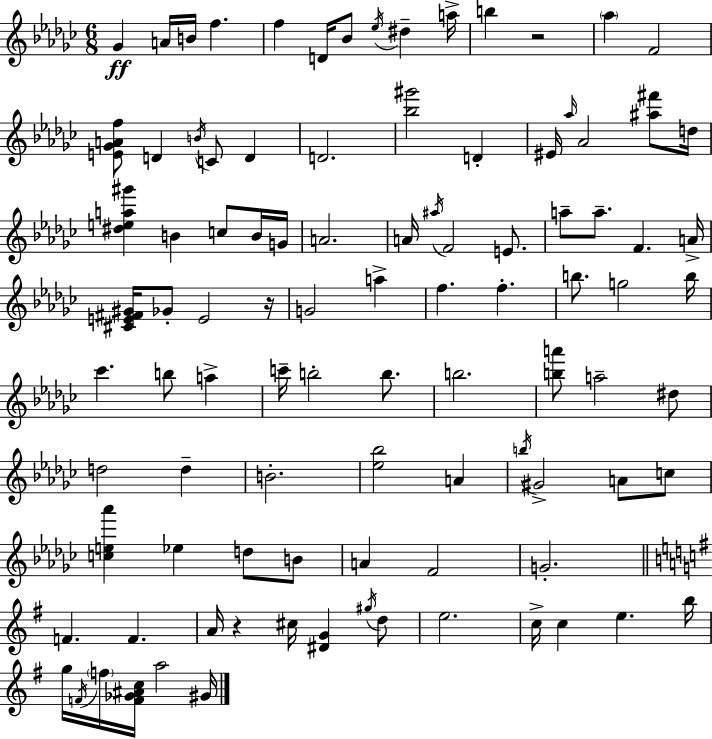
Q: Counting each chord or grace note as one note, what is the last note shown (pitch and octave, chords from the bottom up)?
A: G#4